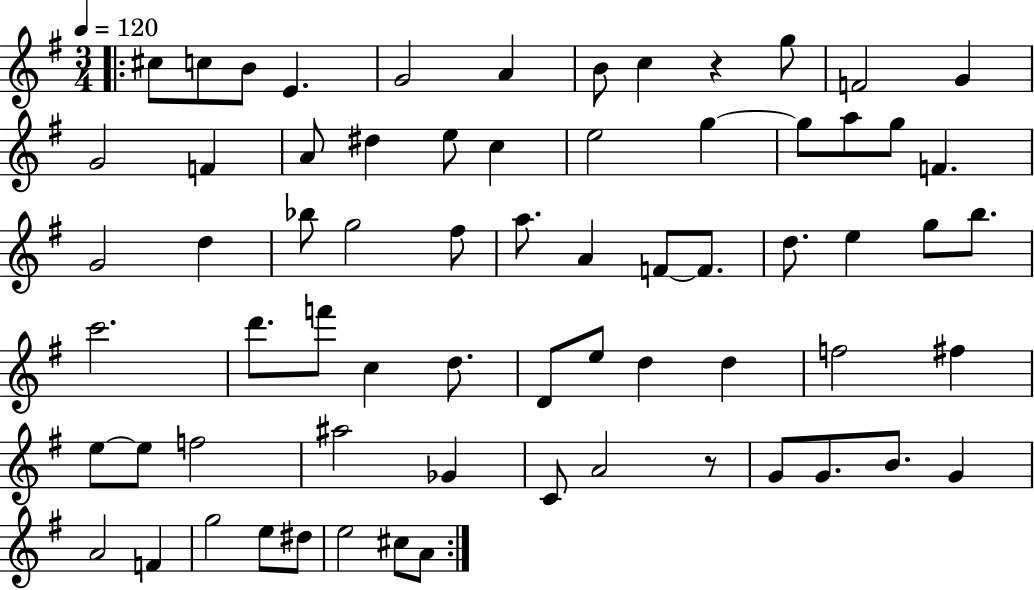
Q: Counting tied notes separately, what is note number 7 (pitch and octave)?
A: B4